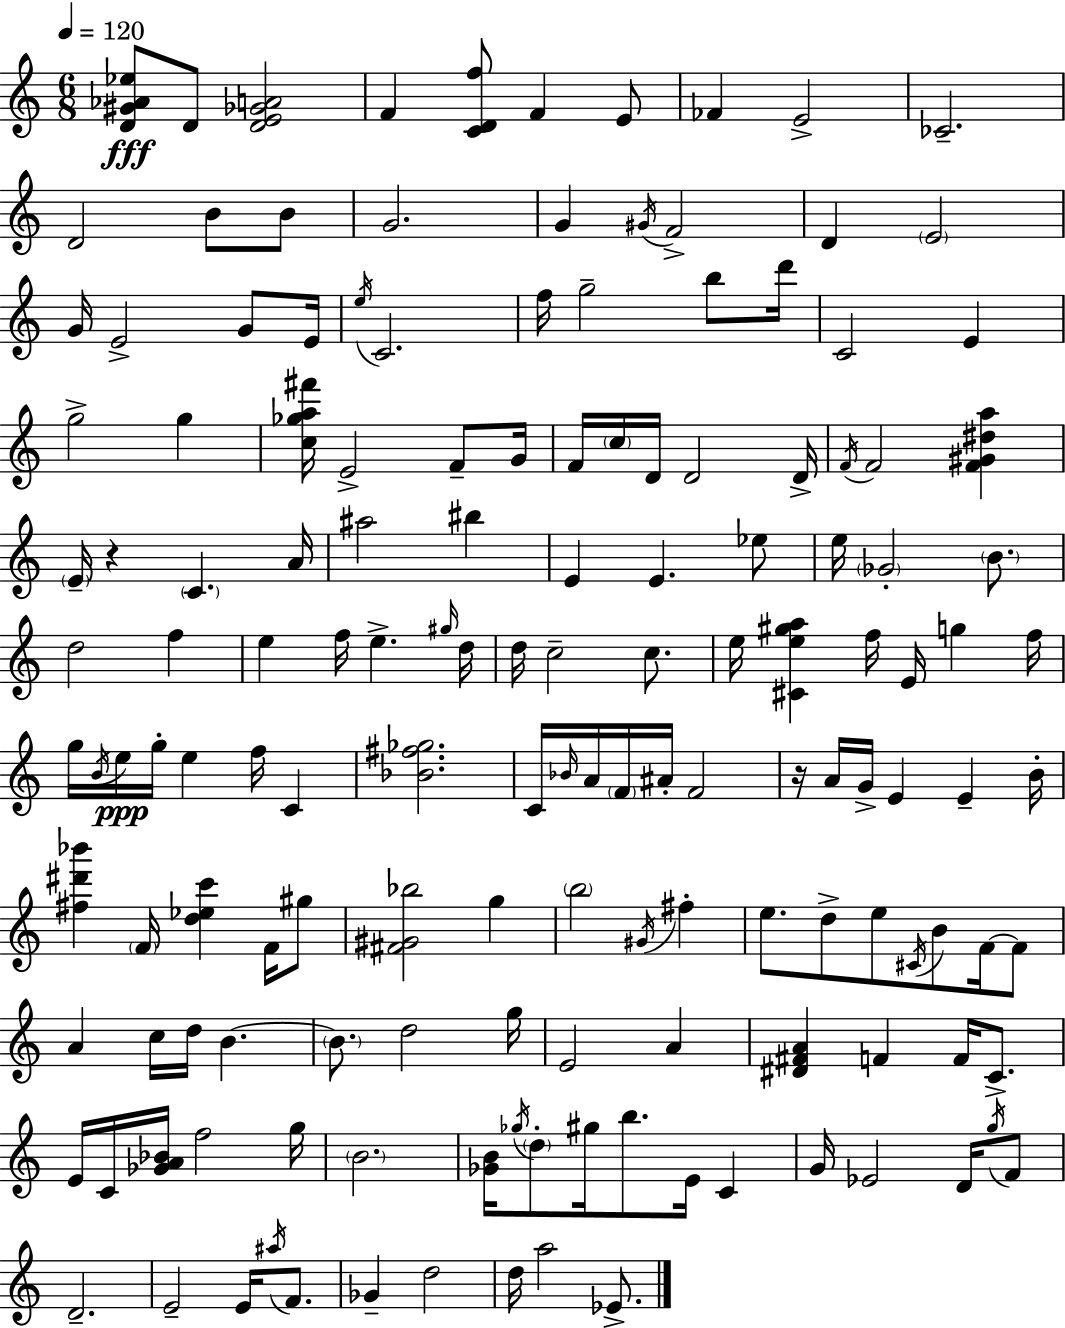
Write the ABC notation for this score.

X:1
T:
M:6/8
L:1/8
Q:1/4=120
K:Am
!fff![D^G_A_e] D [D=E_G=A]4 | F2 [CDf] F2 E | _F2 !accent!E4 | !tenuto!_C6 |
D4 B B | G6 | G2 {/^G/2} !accent!F4 | D2 E4 |
G/2 !accent!E4 G E/2 | {/e/2} C6 | f/2 !tenuto!g4 b d'/2 | C4 E2 |
!accent!g4 g2 | [c_ga^f']/2 !accent!E4 !tenuto!=F =G/2 | F/2 c/2 D/2 D4 !accent!D/2 | {/F/2} F4 [F^G^da]2 |
!tenuto!E/2 z2 C3 A/2 | ^a4 ^b2 | E2 E3 _e | e/2 ._G4 B3/2 |
d4 f2 | e2 f/2 !accent!e3 {^g/2} d/2 | d/2 !tenuto!c4 c3/2 | e/2 [^Ce^ga]2 f/2 E/2 =g2 f/2 |
g/2 {/B/2} !ppp!e/2 .g/2 e2 f/2 C2 | [_B^f_g]6 | C/2 {_B/2} A/2 F/2 .^A/2 F4 | z/2 A/2 !accent!G/2 E2 !tenuto!E2 .B/2 |
[^f^d'_b']2 =F/2 [=d_ec']2 =F/2 ^g | [^F^G_b]4 =g2 | b4 {/^G/2} .^f2 | e3/2 !accent!d e {/^C/2} B F/2- F |
A2 c/2 d/2 B3- | B3/2 d4 g/2 | E4 A2 | [^D^FA]2 =F2 =F/2 !accent!C3/2 |
E/2 C/2 [_GA_B]/2 f4 =g/2 | B6 | [_GB]/2 {/_g/2} .d ^g/2 b3/2 E/2 C2 | G/2 _E4 D/2 {/g/2} F |
!tenuto!D6 | !tenuto!E4 E/2 {/^a/2} F3/2 | !tenuto!_G2 d4 | d/2 a4 !accent!_E3/2 |]